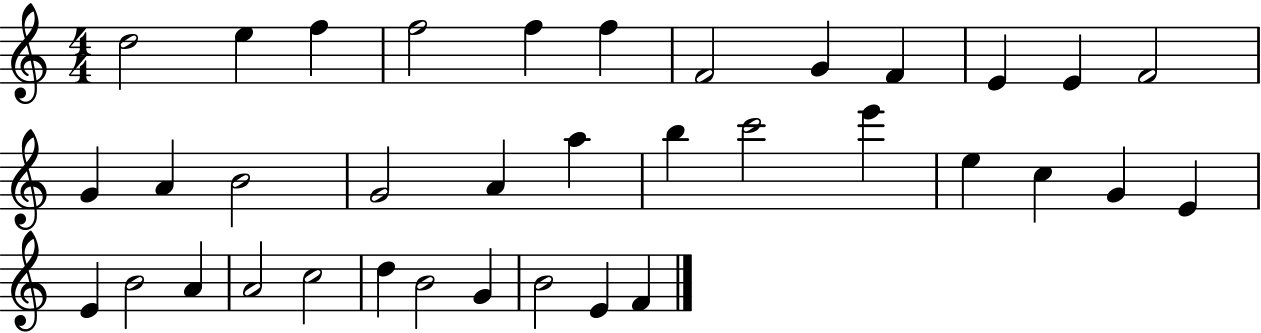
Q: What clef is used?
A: treble